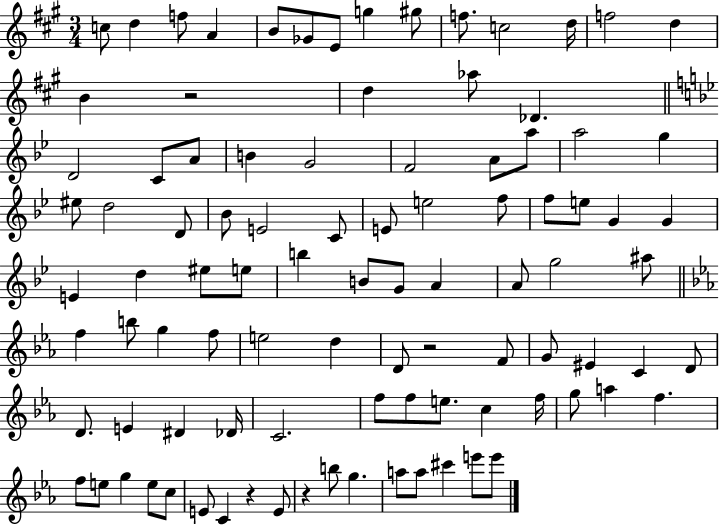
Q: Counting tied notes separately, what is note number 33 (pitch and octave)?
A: E4